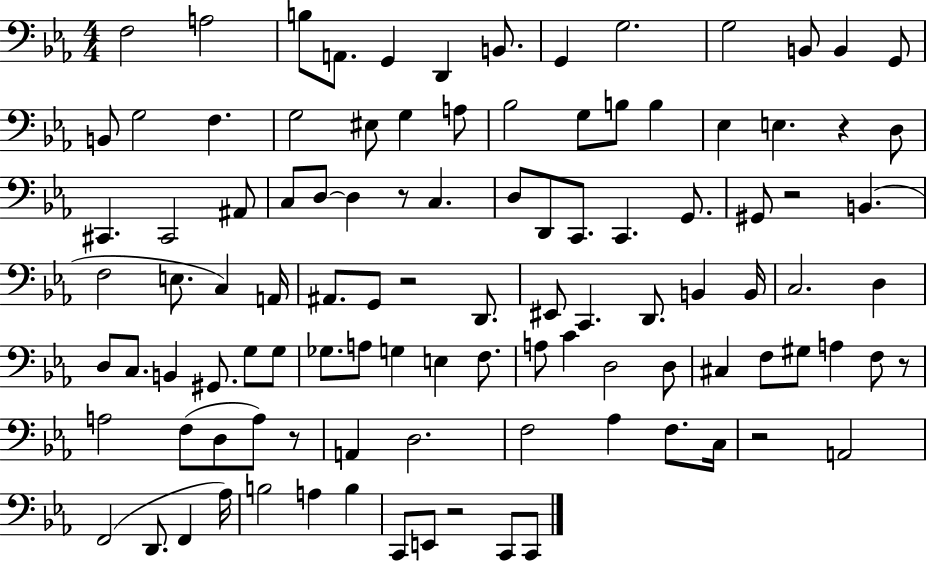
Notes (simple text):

F3/h A3/h B3/e A2/e. G2/q D2/q B2/e. G2/q G3/h. G3/h B2/e B2/q G2/e B2/e G3/h F3/q. G3/h E#3/e G3/q A3/e Bb3/h G3/e B3/e B3/q Eb3/q E3/q. R/q D3/e C#2/q. C#2/h A#2/e C3/e D3/e D3/q R/e C3/q. D3/e D2/e C2/e. C2/q. G2/e. G#2/e R/h B2/q. F3/h E3/e. C3/q A2/s A#2/e. G2/e R/h D2/e. E#2/e C2/q. D2/e. B2/q B2/s C3/h. D3/q D3/e C3/e. B2/q G#2/e. G3/e G3/e Gb3/e. A3/e G3/q E3/q F3/e. A3/e C4/q D3/h D3/e C#3/q F3/e G#3/e A3/q F3/e R/e A3/h F3/e D3/e A3/e R/e A2/q D3/h. F3/h Ab3/q F3/e. C3/s R/h A2/h F2/h D2/e. F2/q Ab3/s B3/h A3/q B3/q C2/e E2/e R/h C2/e C2/e